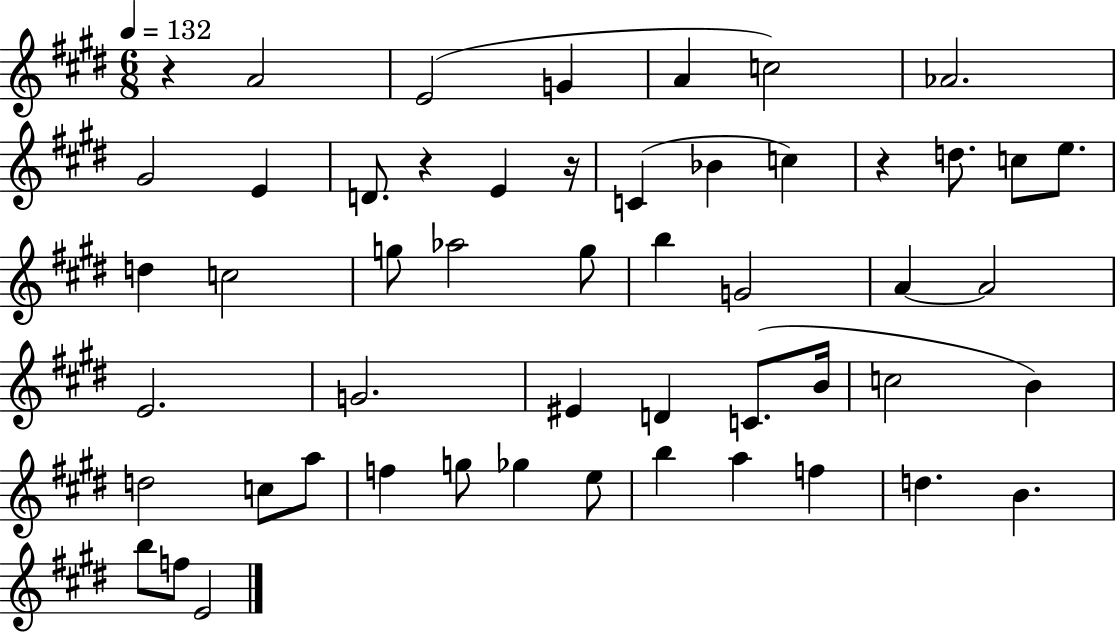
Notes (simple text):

R/q A4/h E4/h G4/q A4/q C5/h Ab4/h. G#4/h E4/q D4/e. R/q E4/q R/s C4/q Bb4/q C5/q R/q D5/e. C5/e E5/e. D5/q C5/h G5/e Ab5/h G5/e B5/q G4/h A4/q A4/h E4/h. G4/h. E#4/q D4/q C4/e. B4/s C5/h B4/q D5/h C5/e A5/e F5/q G5/e Gb5/q E5/e B5/q A5/q F5/q D5/q. B4/q. B5/e F5/e E4/h